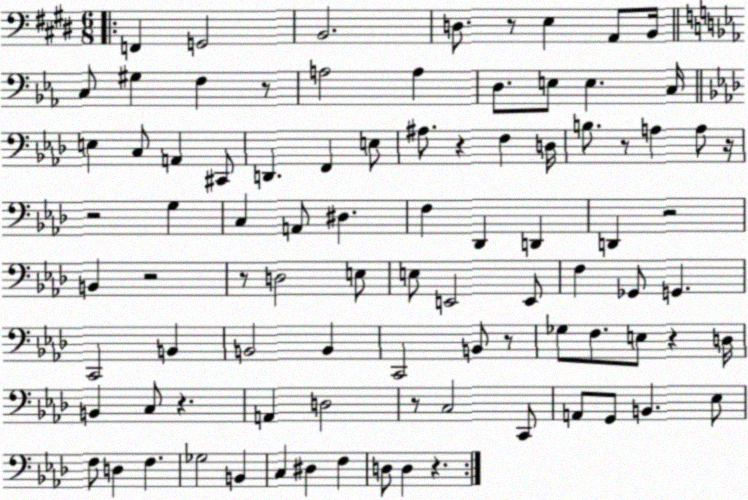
X:1
T:
M:6/8
L:1/8
K:E clef=bass
|: =F,,2 =G,,4 | B,,6 | =D,3/2 z E,2 A,, B,,/2 ||
K:Eb clef=bass
C, ^G,2 F,2 z | =A,4 =A,2 | D,3/2 =E, =E,3 C,/2 ||
K:Ab clef=bass
=E,2 C, =A,,2 ^C,, | =D,,3 F,,2 =E, | ^A,3/2 z2 F,2 =D,/2 | =B,3/2 z =A,2 =A, z/2 |
z4 G,2 | C,2 =A,, ^D,3 | F,2 D,,2 =D,,2 | =D,,2 z4 |
=B,,2 z4 | z =D,4 =E, | =E, =E,,4 =E,, | F,2 _G,, =G,,3 |
C,,4 =B,,2 | =B,,4 =B,,2 | C,,4 =B,, z | _G, F,3/2 =E, z2 =D,/2 |
=B,,2 C, z3 | =A,,2 =D,4 | z C,4 C,, | =A,, G,, =B,,3 E, |
F, =D,2 F,3 | _G,4 =B,,2 | C,2 ^D,2 F,2 | =D, =D,2 z3 :|